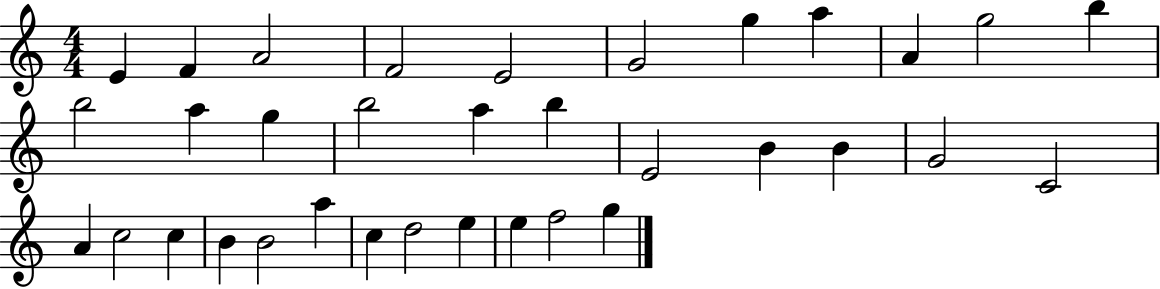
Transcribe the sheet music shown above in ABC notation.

X:1
T:
M:4/4
L:1/8
K:C
E2 F2 A4 | F4 E4 | G4 g2 a2 | A2 g4 b2 |
b4 a2 g2 | b4 a2 b2 | E4 B2 B2 | G4 C4 |
A2 c4 c2 | B2 B4 a2 | c2 d4 e2 | e2 f4 g2 |]